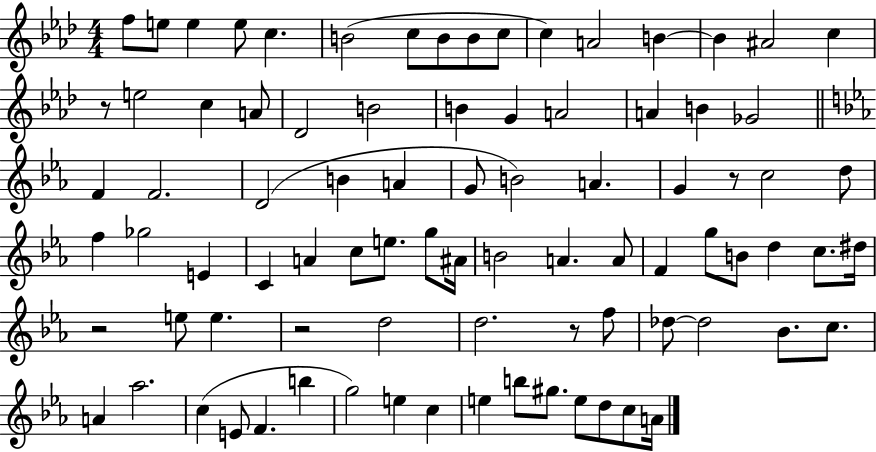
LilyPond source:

{
  \clef treble
  \numericTimeSignature
  \time 4/4
  \key aes \major
  f''8 e''8 e''4 e''8 c''4. | b'2( c''8 b'8 b'8 c''8 | c''4) a'2 b'4~ | b'4 ais'2 c''4 | \break r8 e''2 c''4 a'8 | des'2 b'2 | b'4 g'4 a'2 | a'4 b'4 ges'2 | \break \bar "||" \break \key c \minor f'4 f'2. | d'2( b'4 a'4 | g'8 b'2) a'4. | g'4 r8 c''2 d''8 | \break f''4 ges''2 e'4 | c'4 a'4 c''8 e''8. g''8 ais'16 | b'2 a'4. a'8 | f'4 g''8 b'8 d''4 c''8. dis''16 | \break r2 e''8 e''4. | r2 d''2 | d''2. r8 f''8 | des''8~ des''2 bes'8. c''8. | \break a'4 aes''2. | c''4( e'8 f'4. b''4 | g''2) e''4 c''4 | e''4 b''8 gis''8. e''8 d''8 c''8 a'16 | \break \bar "|."
}